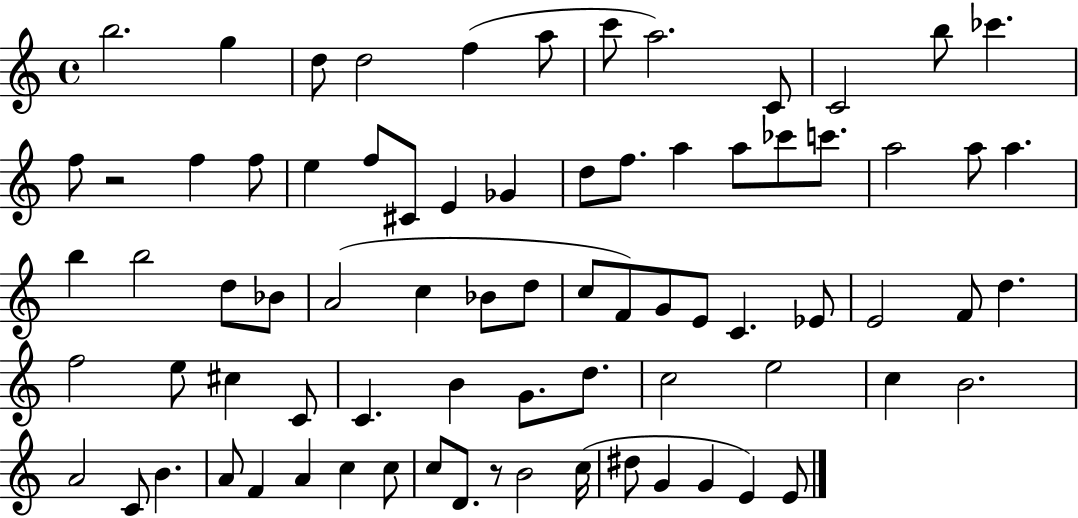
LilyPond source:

{
  \clef treble
  \time 4/4
  \defaultTimeSignature
  \key c \major
  b''2. g''4 | d''8 d''2 f''4( a''8 | c'''8 a''2.) c'8 | c'2 b''8 ces'''4. | \break f''8 r2 f''4 f''8 | e''4 f''8 cis'8 e'4 ges'4 | d''8 f''8. a''4 a''8 ces'''8 c'''8. | a''2 a''8 a''4. | \break b''4 b''2 d''8 bes'8 | a'2( c''4 bes'8 d''8 | c''8 f'8) g'8 e'8 c'4. ees'8 | e'2 f'8 d''4. | \break f''2 e''8 cis''4 c'8 | c'4. b'4 g'8. d''8. | c''2 e''2 | c''4 b'2. | \break a'2 c'8 b'4. | a'8 f'4 a'4 c''4 c''8 | c''8 d'8. r8 b'2 c''16( | dis''8 g'4 g'4 e'4) e'8 | \break \bar "|."
}